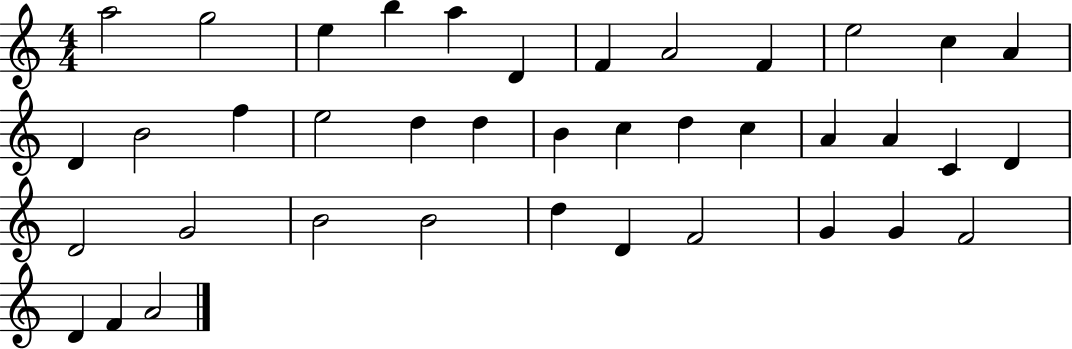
A5/h G5/h E5/q B5/q A5/q D4/q F4/q A4/h F4/q E5/h C5/q A4/q D4/q B4/h F5/q E5/h D5/q D5/q B4/q C5/q D5/q C5/q A4/q A4/q C4/q D4/q D4/h G4/h B4/h B4/h D5/q D4/q F4/h G4/q G4/q F4/h D4/q F4/q A4/h